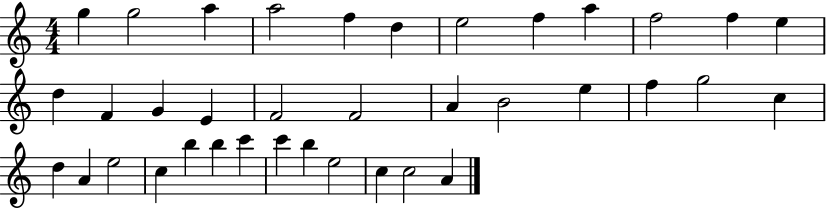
G5/q G5/h A5/q A5/h F5/q D5/q E5/h F5/q A5/q F5/h F5/q E5/q D5/q F4/q G4/q E4/q F4/h F4/h A4/q B4/h E5/q F5/q G5/h C5/q D5/q A4/q E5/h C5/q B5/q B5/q C6/q C6/q B5/q E5/h C5/q C5/h A4/q